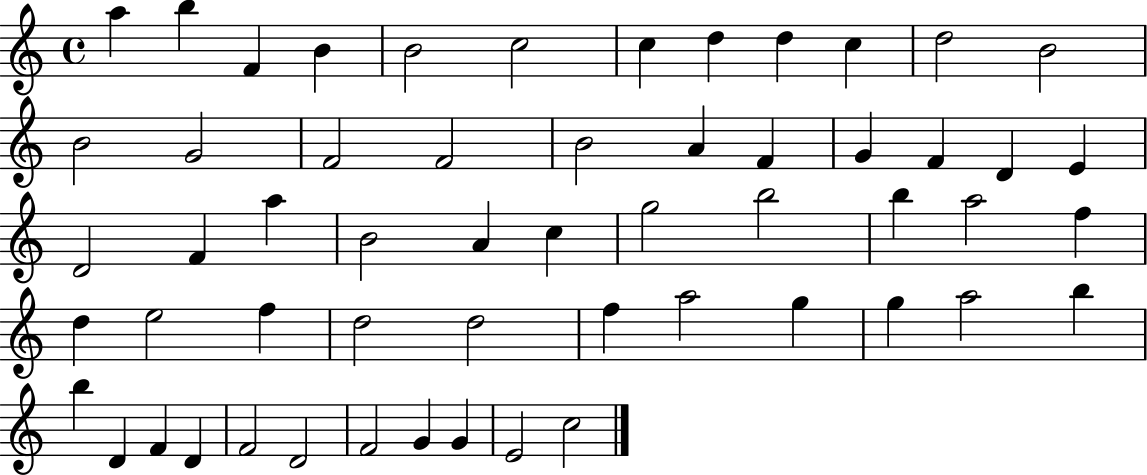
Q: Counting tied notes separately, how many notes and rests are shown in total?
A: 56